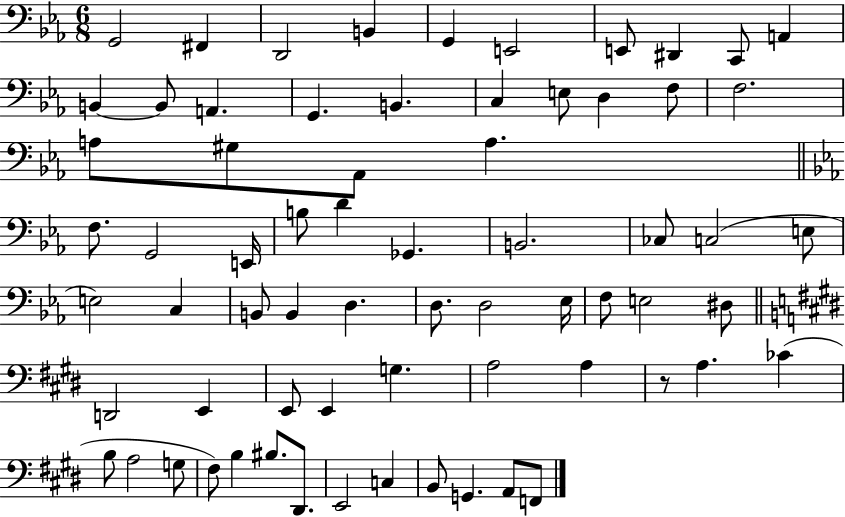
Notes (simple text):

G2/h F#2/q D2/h B2/q G2/q E2/h E2/e D#2/q C2/e A2/q B2/q B2/e A2/q. G2/q. B2/q. C3/q E3/e D3/q F3/e F3/h. A3/e G#3/e Ab2/e A3/q. F3/e. G2/h E2/s B3/e D4/q Gb2/q. B2/h. Cb3/e C3/h E3/e E3/h C3/q B2/e B2/q D3/q. D3/e. D3/h Eb3/s F3/e E3/h D#3/e D2/h E2/q E2/e E2/q G3/q. A3/h A3/q R/e A3/q. Cb4/q B3/e A3/h G3/e F#3/e B3/q B#3/e. D#2/e. E2/h C3/q B2/e G2/q. A2/e F2/e